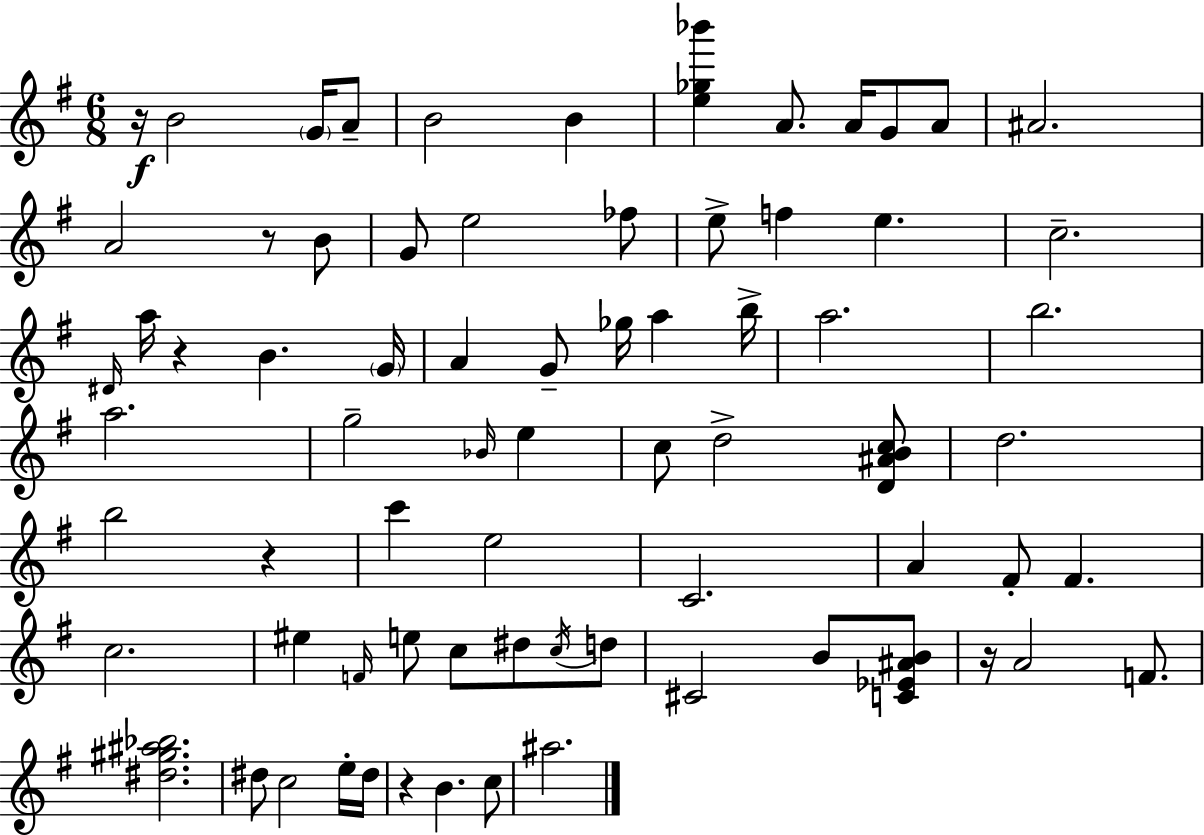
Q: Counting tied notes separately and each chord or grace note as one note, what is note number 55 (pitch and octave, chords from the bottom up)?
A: C#4